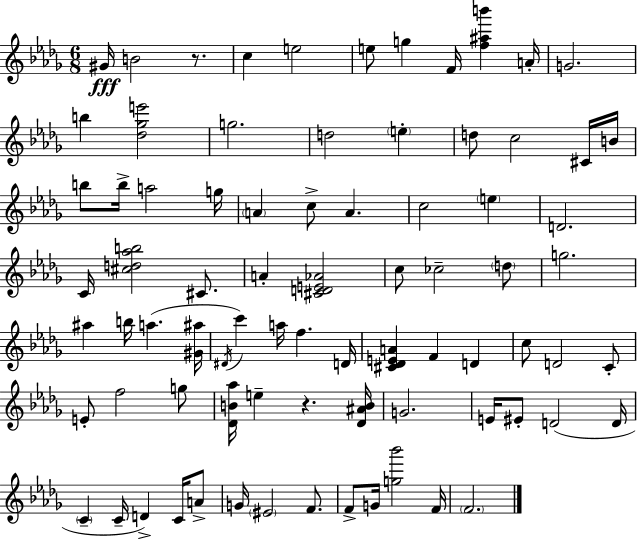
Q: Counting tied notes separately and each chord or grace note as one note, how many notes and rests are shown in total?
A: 79